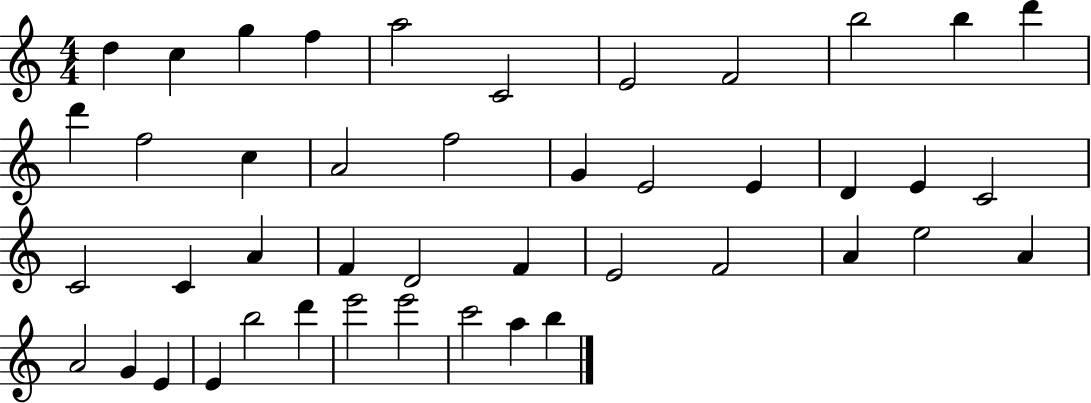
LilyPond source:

{
  \clef treble
  \numericTimeSignature
  \time 4/4
  \key c \major
  d''4 c''4 g''4 f''4 | a''2 c'2 | e'2 f'2 | b''2 b''4 d'''4 | \break d'''4 f''2 c''4 | a'2 f''2 | g'4 e'2 e'4 | d'4 e'4 c'2 | \break c'2 c'4 a'4 | f'4 d'2 f'4 | e'2 f'2 | a'4 e''2 a'4 | \break a'2 g'4 e'4 | e'4 b''2 d'''4 | e'''2 e'''2 | c'''2 a''4 b''4 | \break \bar "|."
}